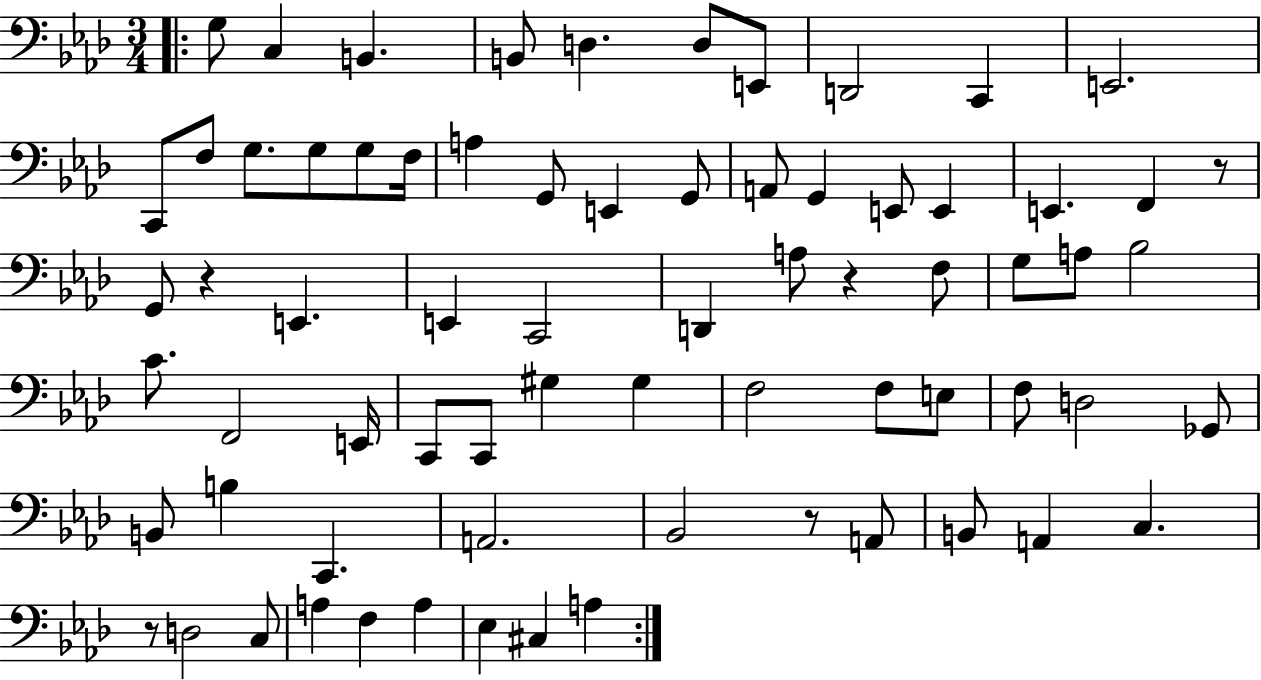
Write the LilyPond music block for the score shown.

{
  \clef bass
  \numericTimeSignature
  \time 3/4
  \key aes \major
  \repeat volta 2 { \bar ".|:" g8 c4 b,4. | b,8 d4. d8 e,8 | d,2 c,4 | e,2. | \break c,8 f8 g8. g8 g8 f16 | a4 g,8 e,4 g,8 | a,8 g,4 e,8 e,4 | e,4. f,4 r8 | \break g,8 r4 e,4. | e,4 c,2 | d,4 a8 r4 f8 | g8 a8 bes2 | \break c'8. f,2 e,16 | c,8 c,8 gis4 gis4 | f2 f8 e8 | f8 d2 ges,8 | \break b,8 b4 c,4. | a,2. | bes,2 r8 a,8 | b,8 a,4 c4. | \break r8 d2 c8 | a4 f4 a4 | ees4 cis4 a4 | }
}